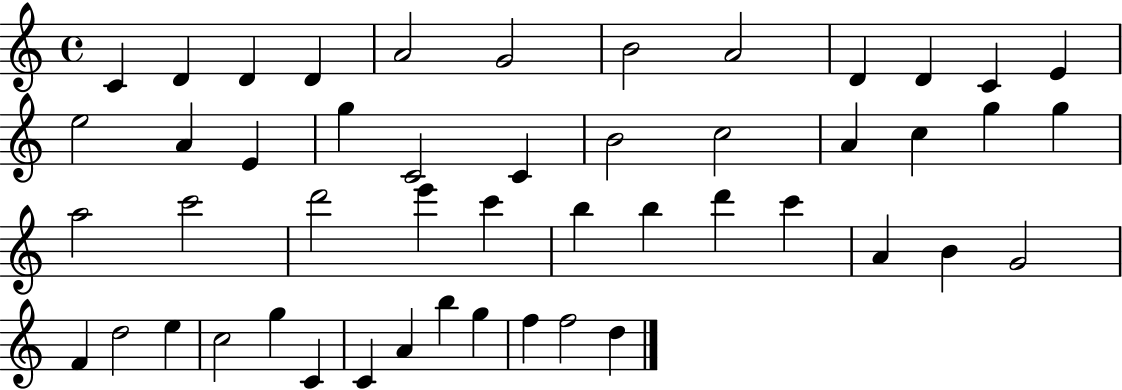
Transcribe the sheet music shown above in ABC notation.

X:1
T:
M:C
L:1/8
K:C
C2 D2 D2 D2 | A4 G4 | B4 A4 | D2 D2 C2 E2 |
e4 A2 E2 | g2 C4 C2 | B4 c4 | A2 c2 g2 g2 |
a4 c'4 | d'4 e'2 c'2 | b2 b2 d'2 c'2 | A2 B2 G4 |
F2 d4 e2 | c4 g2 C2 | C2 A2 b2 g2 | f2 f4 d2 |]